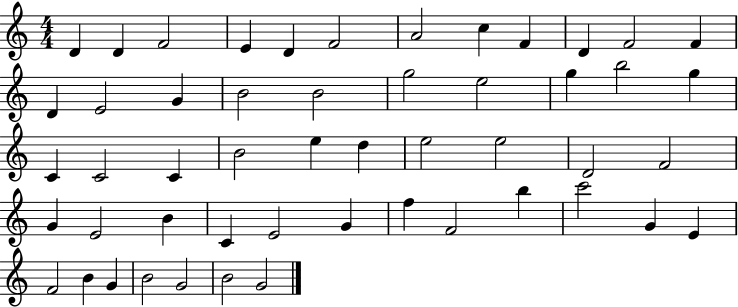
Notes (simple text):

D4/q D4/q F4/h E4/q D4/q F4/h A4/h C5/q F4/q D4/q F4/h F4/q D4/q E4/h G4/q B4/h B4/h G5/h E5/h G5/q B5/h G5/q C4/q C4/h C4/q B4/h E5/q D5/q E5/h E5/h D4/h F4/h G4/q E4/h B4/q C4/q E4/h G4/q F5/q F4/h B5/q C6/h G4/q E4/q F4/h B4/q G4/q B4/h G4/h B4/h G4/h